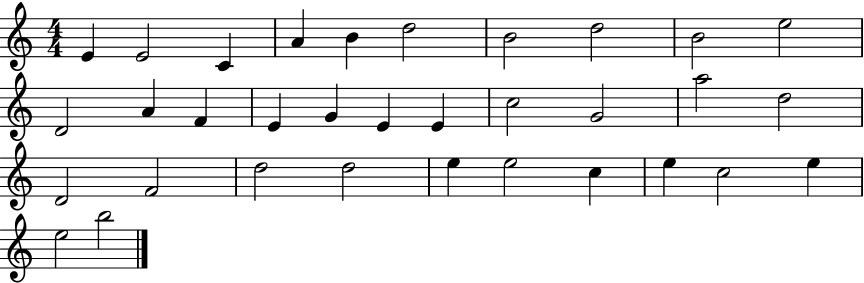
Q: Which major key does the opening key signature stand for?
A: C major